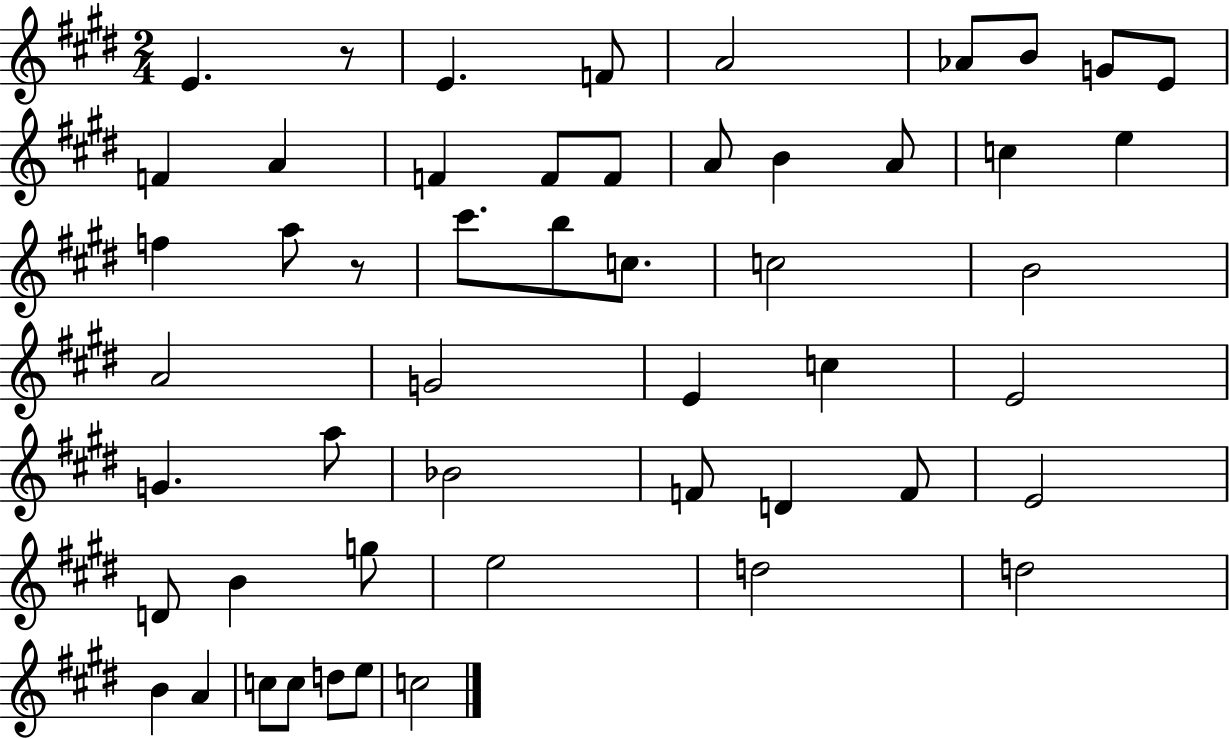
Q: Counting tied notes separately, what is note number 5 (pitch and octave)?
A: Ab4